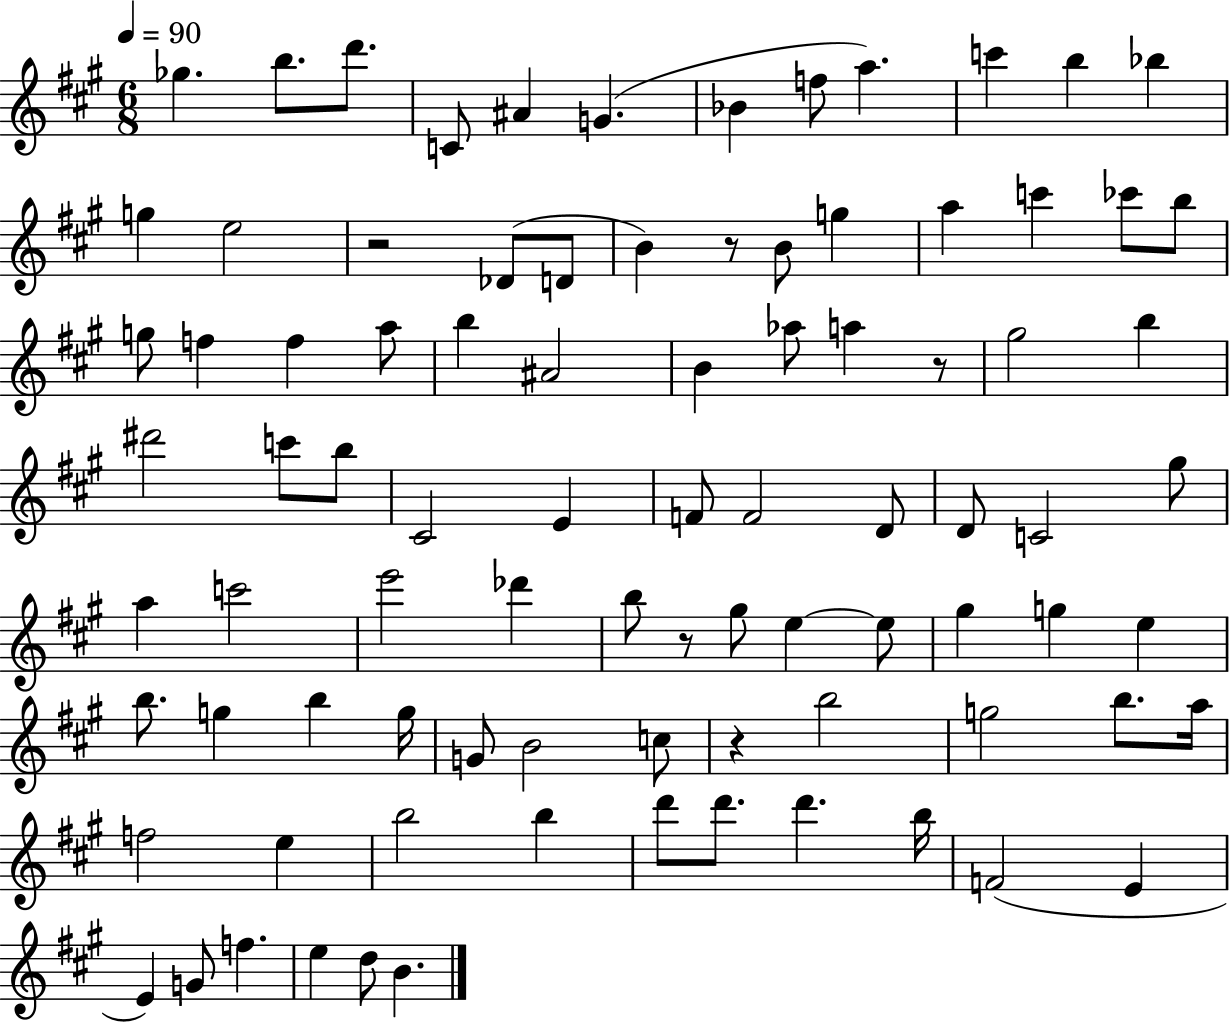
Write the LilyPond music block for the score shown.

{
  \clef treble
  \numericTimeSignature
  \time 6/8
  \key a \major
  \tempo 4 = 90
  ges''4. b''8. d'''8. | c'8 ais'4 g'4.( | bes'4 f''8 a''4.) | c'''4 b''4 bes''4 | \break g''4 e''2 | r2 des'8( d'8 | b'4) r8 b'8 g''4 | a''4 c'''4 ces'''8 b''8 | \break g''8 f''4 f''4 a''8 | b''4 ais'2 | b'4 aes''8 a''4 r8 | gis''2 b''4 | \break dis'''2 c'''8 b''8 | cis'2 e'4 | f'8 f'2 d'8 | d'8 c'2 gis''8 | \break a''4 c'''2 | e'''2 des'''4 | b''8 r8 gis''8 e''4~ e''8 | gis''4 g''4 e''4 | \break b''8. g''4 b''4 g''16 | g'8 b'2 c''8 | r4 b''2 | g''2 b''8. a''16 | \break f''2 e''4 | b''2 b''4 | d'''8 d'''8. d'''4. b''16 | f'2( e'4 | \break e'4) g'8 f''4. | e''4 d''8 b'4. | \bar "|."
}